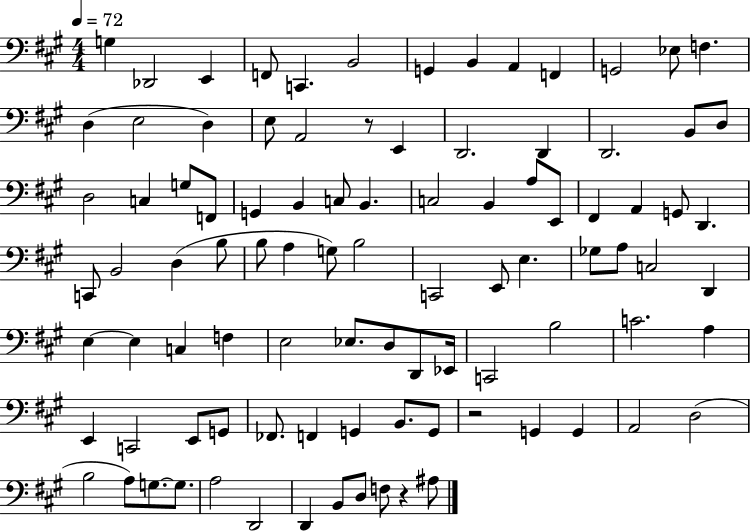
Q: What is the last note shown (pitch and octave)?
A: A#3